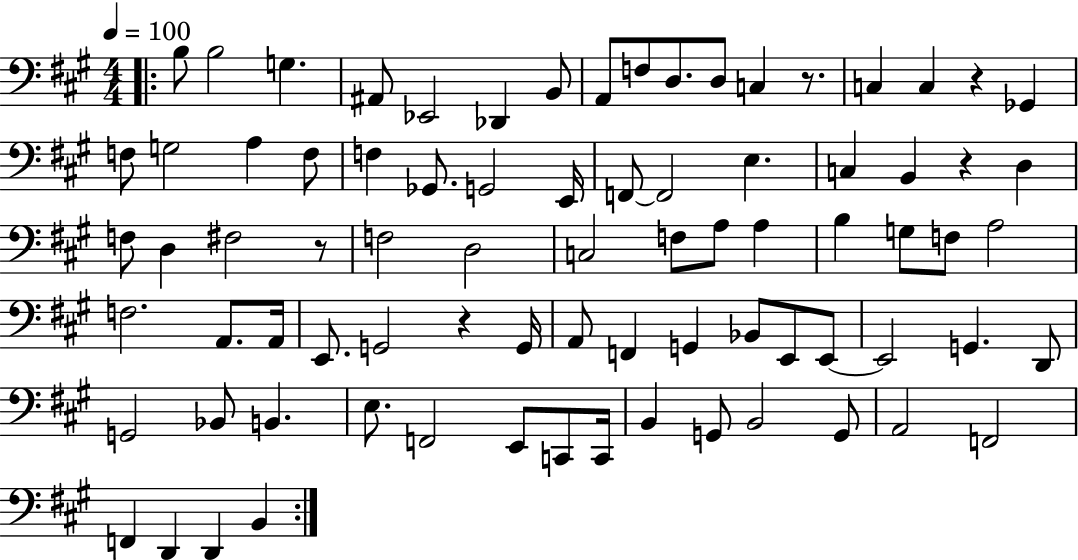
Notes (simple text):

B3/e B3/h G3/q. A#2/e Eb2/h Db2/q B2/e A2/e F3/e D3/e. D3/e C3/q R/e. C3/q C3/q R/q Gb2/q F3/e G3/h A3/q F3/e F3/q Gb2/e. G2/h E2/s F2/e F2/h E3/q. C3/q B2/q R/q D3/q F3/e D3/q F#3/h R/e F3/h D3/h C3/h F3/e A3/e A3/q B3/q G3/e F3/e A3/h F3/h. A2/e. A2/s E2/e. G2/h R/q G2/s A2/e F2/q G2/q Bb2/e E2/e E2/e E2/h G2/q. D2/e G2/h Bb2/e B2/q. E3/e. F2/h E2/e C2/e C2/s B2/q G2/e B2/h G2/e A2/h F2/h F2/q D2/q D2/q B2/q